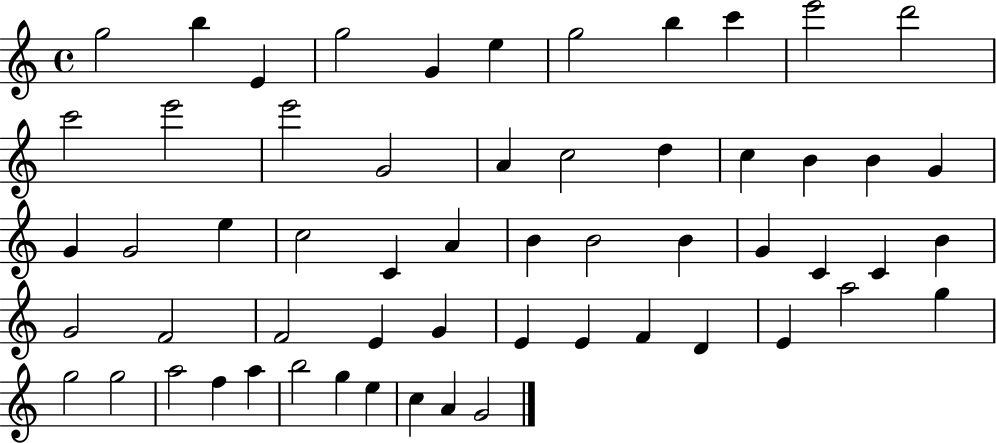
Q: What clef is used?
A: treble